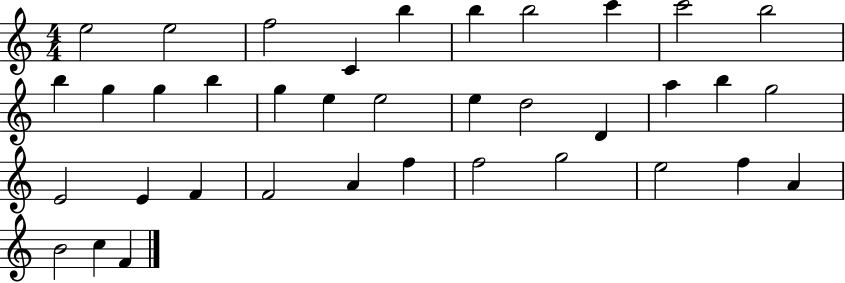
X:1
T:
M:4/4
L:1/8
K:C
e4 e4 | f4 C2 b2 | b2 b4 c'2 | c'4 b4 |
b2 g2 g2 b2 | g2 e2 e4 | e2 d4 D2 | a2 b2 g4 |
E4 E2 F2 | F4 A2 f2 | f4 g4 | e4 f2 A2 |
B4 c2 F2 |]